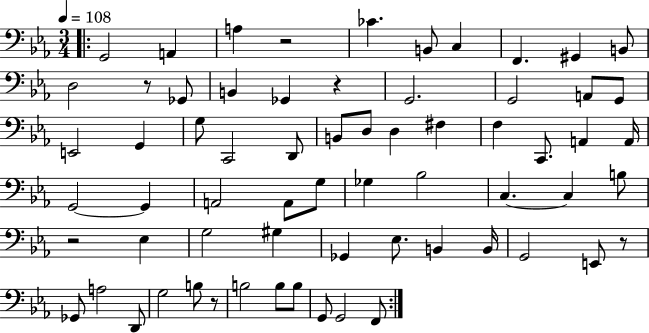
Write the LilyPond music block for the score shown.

{
  \clef bass
  \numericTimeSignature
  \time 3/4
  \key ees \major
  \tempo 4 = 108
  \repeat volta 2 { \bar ".|:" g,2 a,4 | a4 r2 | ces'4. b,8 c4 | f,4. gis,4 b,8 | \break d2 r8 ges,8 | b,4 ges,4 r4 | g,2. | g,2 a,8 g,8 | \break e,2 g,4 | g8 c,2 d,8 | b,8 d8 d4 fis4 | f4 c,8. a,4 a,16 | \break g,2~ g,4 | a,2 a,8 g8 | ges4 bes2 | c4.~ c4 b8 | \break r2 ees4 | g2 gis4 | ges,4 ees8. b,4 b,16 | g,2 e,8 r8 | \break ges,8 a2 d,8 | g2 b8 r8 | b2 b8 b8 | g,8 g,2 f,8 | \break }
}